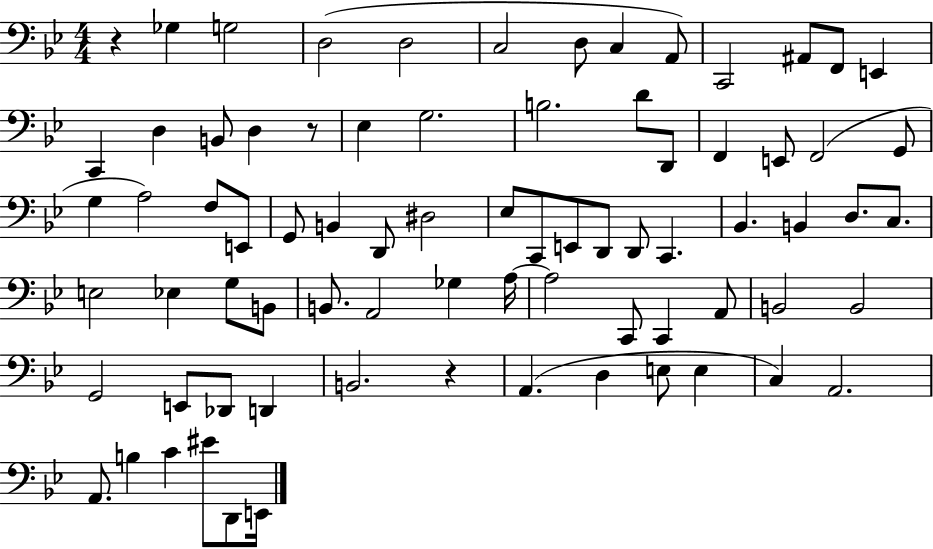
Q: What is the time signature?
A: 4/4